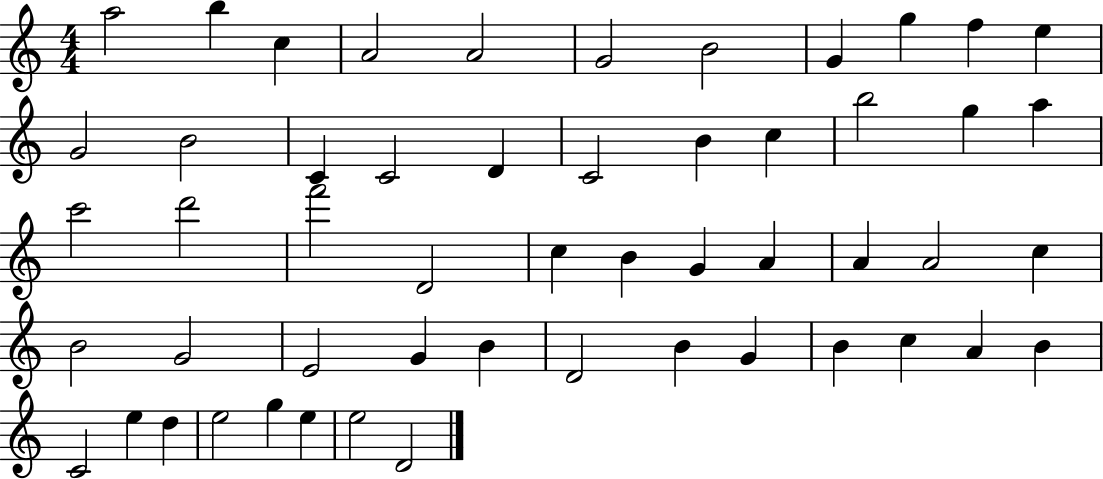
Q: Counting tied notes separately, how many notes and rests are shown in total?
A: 53